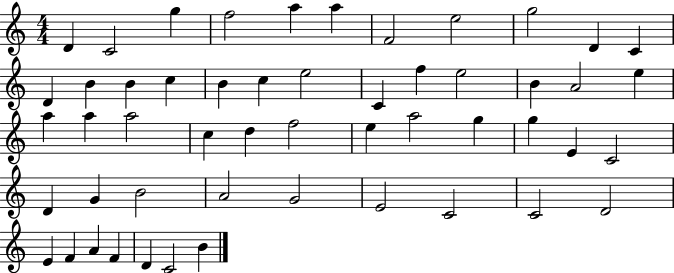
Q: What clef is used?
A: treble